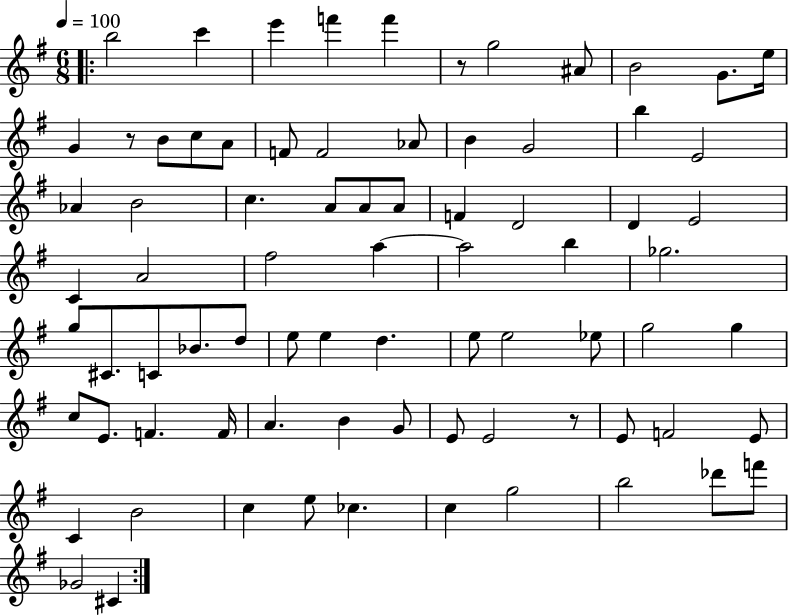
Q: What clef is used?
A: treble